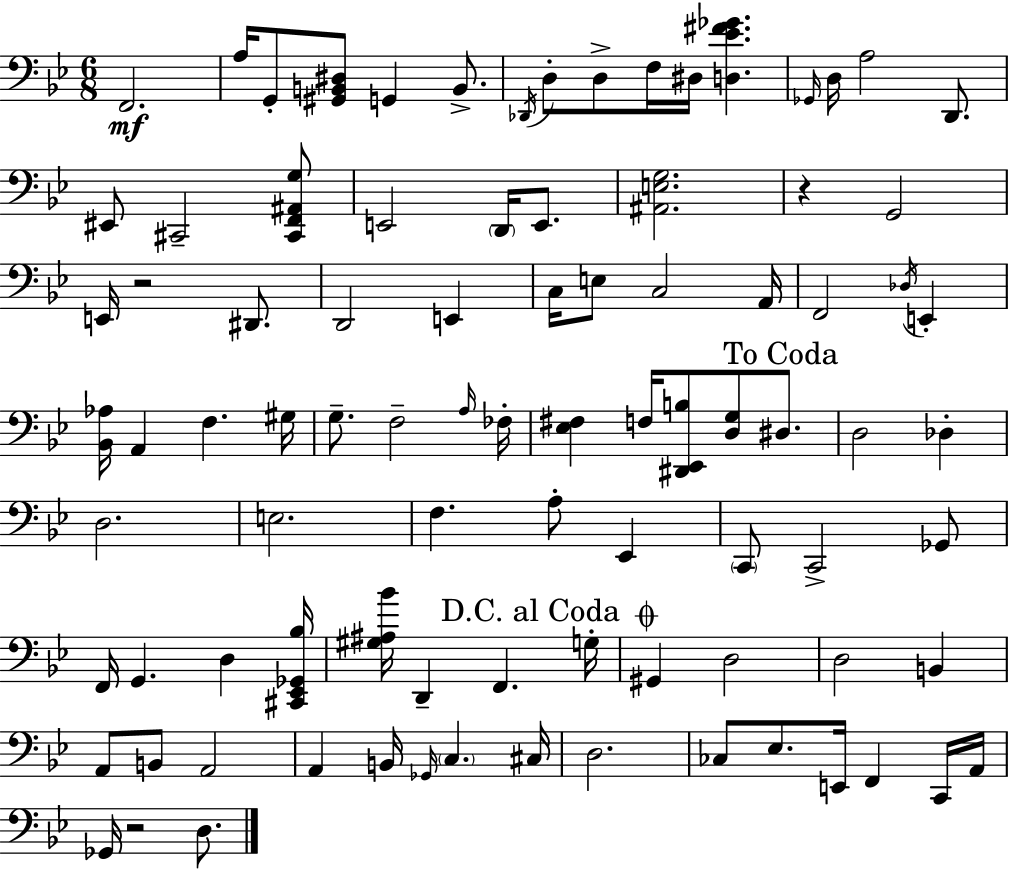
X:1
T:
M:6/8
L:1/8
K:Gm clef=bass
!mf!F,,6 | A,/2 .G,, [^G,,=B,,^D,] =G,,2 !accent!=B,,3/2 | {/_D,,/2} .=D, !accent!=D, F,/2 ^D,/2 [=D,E^F_G]3 | {_G,,/2} D,/2 A,4 D,,3/2 |
^E,, !tenuto!^C,,4 [^C,,F,,^A,,G,] | =E,,4 D,,/2 =E,,3/2 | [^A,,=E,G,]6 | z2 G,,4 |
=E,,/2 z4 ^D,,3/2 | D,,4 =E,,2 | C,/2 =E, C,4 A,,/2 | F,,4 {/_D,/2} .=E,,2 |
[B,,_A,]/2 =A,,2 F,3 ^G,/2 | !tenuto!G,3/2 !tenuto!F,4 {A,/2} ._F,/2 | [E,^F,]2 =F,/2 [^D,,E,,=B,] [=D,G,] ^D,3/2 "^To Coda"| D,4 ._D,2 |
D,6 | =E,6 | F,3 .A, E,,2 | C,, !accent!C,,4 _G,, |
F,,/2 G,,3 D,2 [^C,,E,,_G,,B,]/2 | [^G,^A,B]/2 !tenuto!D,,2 F,,3 .=G,/2 "^D.C. al Coda"| !coda!^G,,2 D,4 | D,4 =B,,2 |
A,, =B,, A,,4 | A,,2 =B,,/2 {_G,,/2} C,3 ^C,/2 | D,6 | _C, E,3/2 =E,,/2 F,,2 =C,,/2 A,,/2 |
_G,,/2 z4 D,3/2 |]